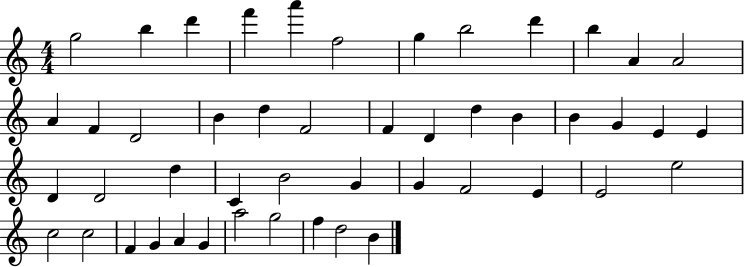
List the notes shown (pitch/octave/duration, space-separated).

G5/h B5/q D6/q F6/q A6/q F5/h G5/q B5/h D6/q B5/q A4/q A4/h A4/q F4/q D4/h B4/q D5/q F4/h F4/q D4/q D5/q B4/q B4/q G4/q E4/q E4/q D4/q D4/h D5/q C4/q B4/h G4/q G4/q F4/h E4/q E4/h E5/h C5/h C5/h F4/q G4/q A4/q G4/q A5/h G5/h F5/q D5/h B4/q